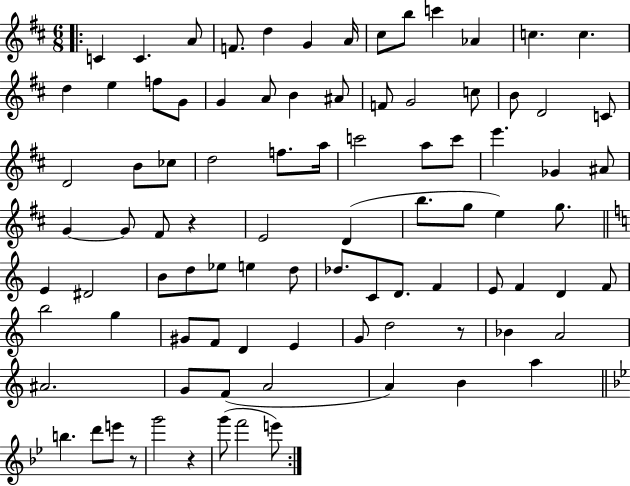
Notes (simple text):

C4/q C4/q. A4/e F4/e. D5/q G4/q A4/s C#5/e B5/e C6/q Ab4/q C5/q. C5/q. D5/q E5/q F5/e G4/e G4/q A4/e B4/q A#4/e F4/e G4/h C5/e B4/e D4/h C4/e D4/h B4/e Cb5/e D5/h F5/e. A5/s C6/h A5/e C6/e E6/q. Gb4/q A#4/e G4/q G4/e F#4/e R/q E4/h D4/q B5/e. G5/e E5/q G5/e. E4/q D#4/h B4/e D5/e Eb5/e E5/q D5/e Db5/e. C4/e D4/e. F4/q E4/e F4/q D4/q F4/e B5/h G5/q G#4/e F4/e D4/q E4/q G4/e D5/h R/e Bb4/q A4/h A#4/h. G4/e F4/e A4/h A4/q B4/q A5/q B5/q. D6/e E6/e R/e G6/h R/q G6/e F6/h E6/e